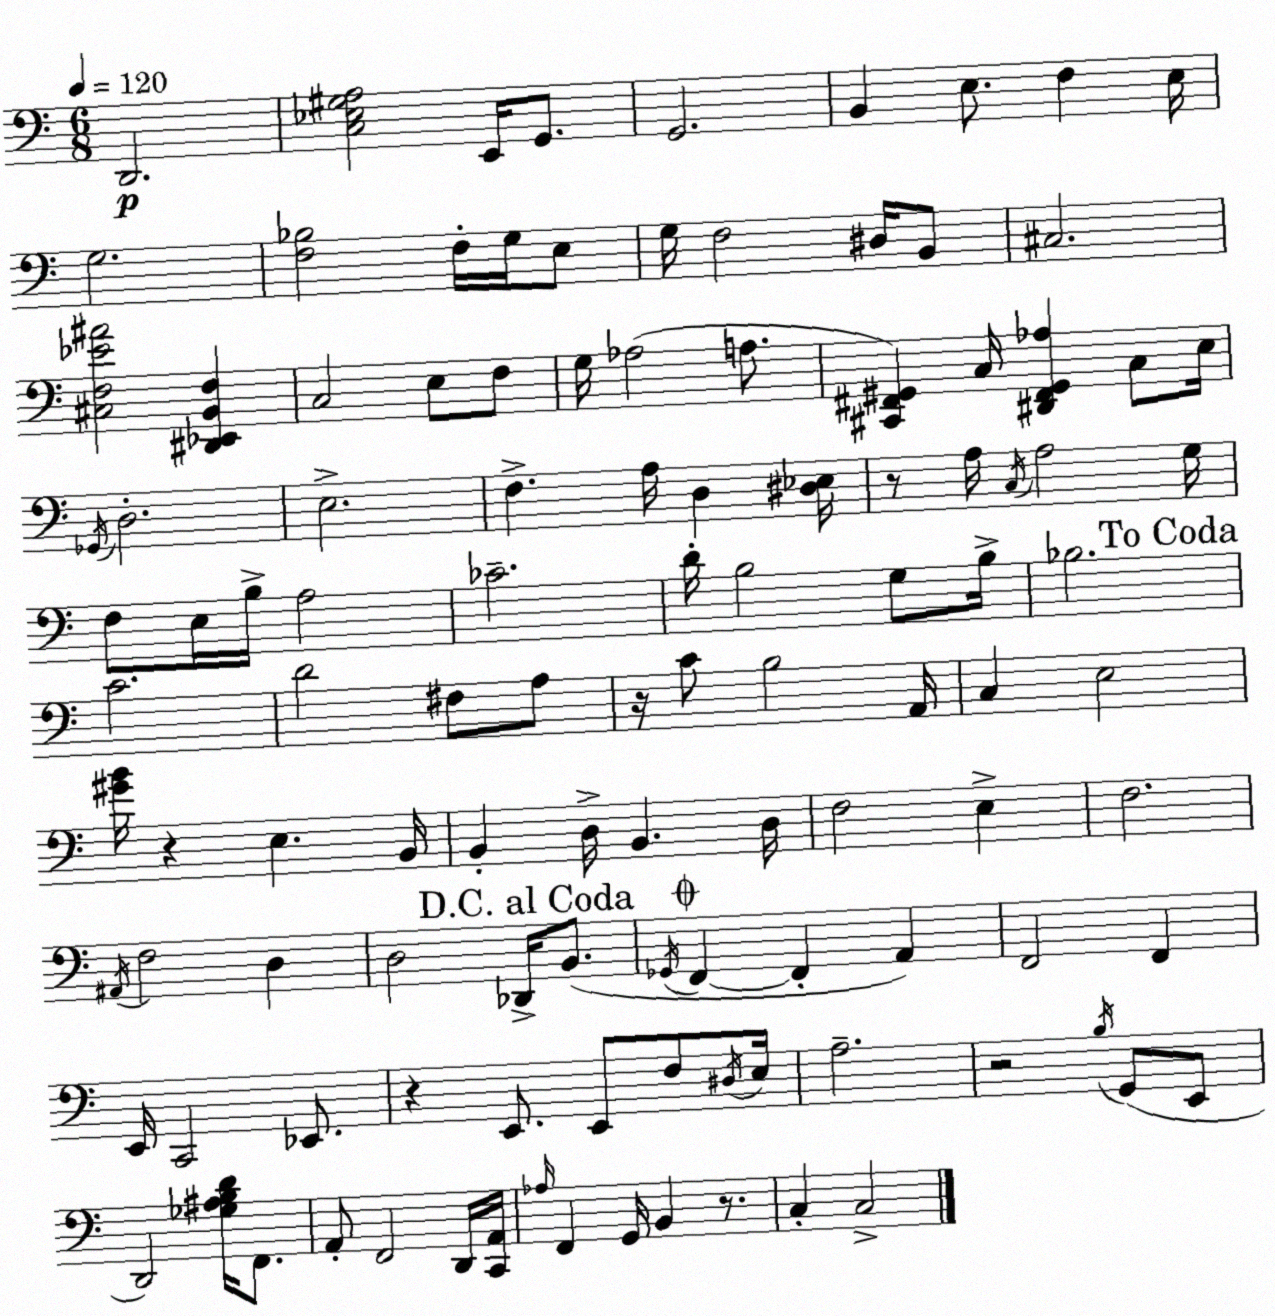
X:1
T:
M:6/8
L:1/8
Q:1/4=120
K:C clef=bass
!p!D,,6 | [C,_E,^G,A,]4 =E,,/2 =G,,3/2 | G,,6 | B,,2 E,3/2 F,2 E,/2 |
G,6 | [F,_B,]4 .F,/2 G,/2 E, | G,/2 F,4 ^D,/2 B,, | ^C,6 |
[^C,F,_E^A]4 [^D,,_E,,B,,F,]2 | C,4 E, F, | G,/2 (_A,4 =A,3/2 | [^C,,^F,,^G,,]2) =C,/2 [^D,,^F,,^G,,_A,]2 =C, E,/2 |
{/_G,,/2} .D,6 | !accent!E,6 | !accent!F,3 A,/2 D,2 [^D,_E,]/2 | z A,/2 {/C,/2} A,4 G,/2 |
F, E,/2 !accent!B,/2 A,4 | !tenuto!_C6 | .D/2 B,4 G, !accent!B,/2 | _B,6 "^To Coda"|
C6 | D4 ^F, A, | z/2 C B,4 A,,/2 | C,2 E,4 |
[^GB]/2 z2 E,3 B,,/2 | .B,,2 !accent!D,/2 B,,3 D,/2 | F,4 !accent!E,2 | F,6 |
{/^A,,/2} F,4 D,2 | D,4 !accent!_D,,/2 (B,,3/2 "^D.C. al Coda"| {/_G,,/2} !coda!F,,2- .F,,2 A,,2) | F,,4 F,,2 |
E,,/2 C,,4 _E,,3/2 | z2 E,,3/2 E,, F, {/^D,/2} E,/2 | !tenuto!A,6 | z4 {/B,/2} (G,, E,, |
D,,4) [_G,^A,B,D]/2 F,,3/2 | .A,, F,,4 D,,/2 [C,,A,,]/2 | {_A,/2} F,,2 G,,/2 B,,2 z3/2 | .C,2 !accent!C,4 |]